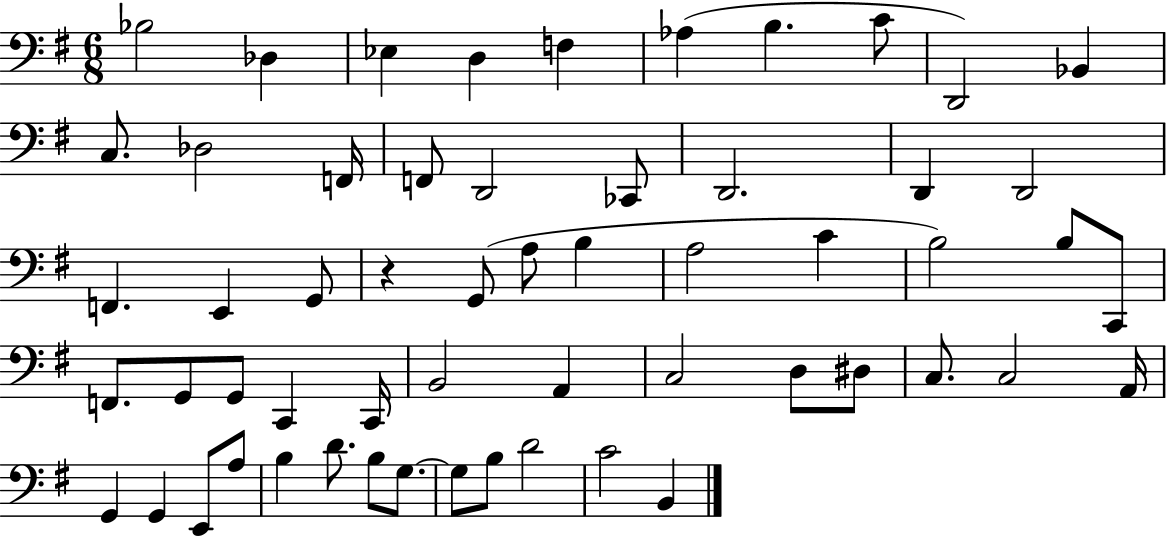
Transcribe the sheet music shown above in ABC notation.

X:1
T:
M:6/8
L:1/8
K:G clef=bass
_B,4 _D,2 | _E,2 D,2 =F,2 | (_A,2 B,3 C | D,,4) _B,,2 |
C,3/2 _D,4 =F,,/2 | =F,, D,,4 _C,, | D,,6 | D,,2 D,,4 |
=F,,3 E,,2 G,, | z2 (G,, A, B,2 | A,4 C2 | B,4) B, C,, |
=F,,3/2 G,, G,, C,,2 C,,/2 | B,,4 A,,2 | C,4 D, ^D, | C,3/2 C,4 A,,/2 |
G,,2 G,,2 E,, A, | B,2 D3/2 B, G,3/2- | G, B, D4 | C4 B,,2 |]